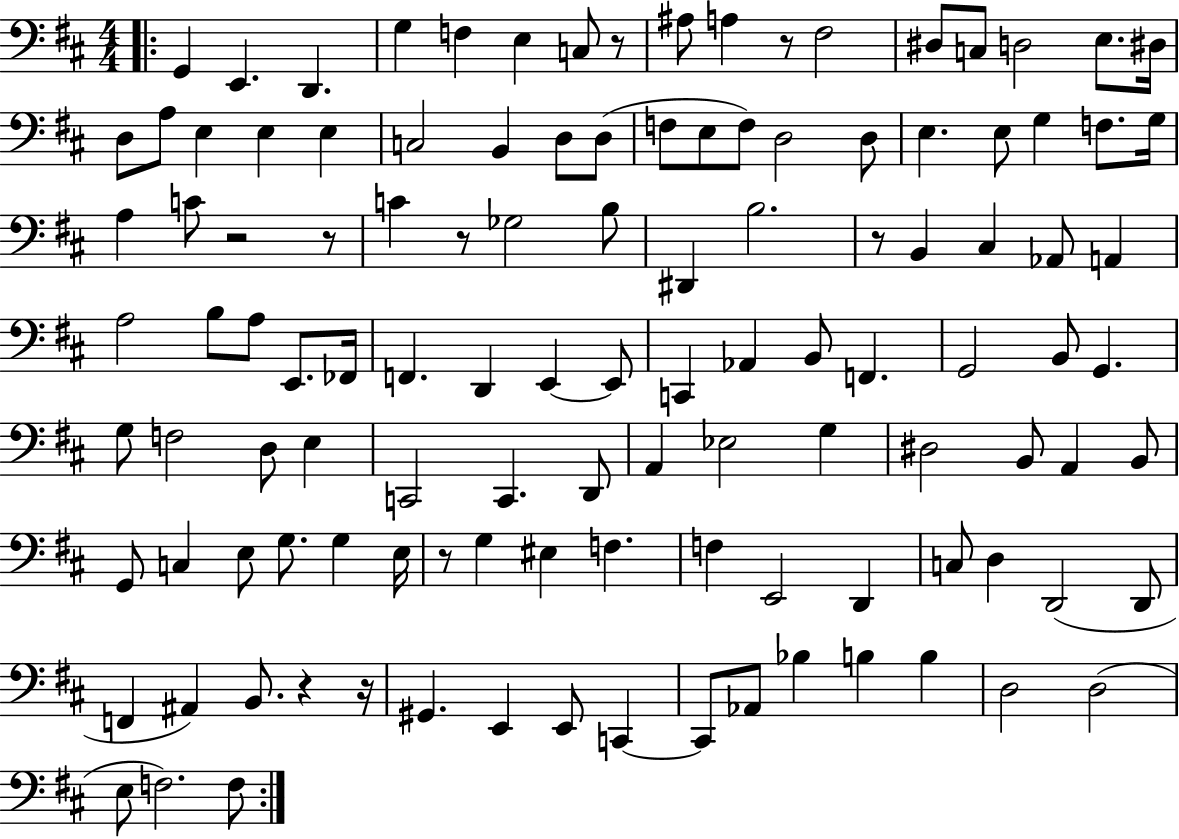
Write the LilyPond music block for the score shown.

{
  \clef bass
  \numericTimeSignature
  \time 4/4
  \key d \major
  \repeat volta 2 { \bar ".|:" g,4 e,4. d,4. | g4 f4 e4 c8 r8 | ais8 a4 r8 fis2 | dis8 c8 d2 e8. dis16 | \break d8 a8 e4 e4 e4 | c2 b,4 d8 d8( | f8 e8 f8) d2 d8 | e4. e8 g4 f8. g16 | \break a4 c'8 r2 r8 | c'4 r8 ges2 b8 | dis,4 b2. | r8 b,4 cis4 aes,8 a,4 | \break a2 b8 a8 e,8. fes,16 | f,4. d,4 e,4~ e,8 | c,4 aes,4 b,8 f,4. | g,2 b,8 g,4. | \break g8 f2 d8 e4 | c,2 c,4. d,8 | a,4 ees2 g4 | dis2 b,8 a,4 b,8 | \break g,8 c4 e8 g8. g4 e16 | r8 g4 eis4 f4. | f4 e,2 d,4 | c8 d4 d,2( d,8 | \break f,4 ais,4) b,8. r4 r16 | gis,4. e,4 e,8 c,4~ | c,8 aes,8 bes4 b4 b4 | d2 d2( | \break e8 f2.) f8 | }
}